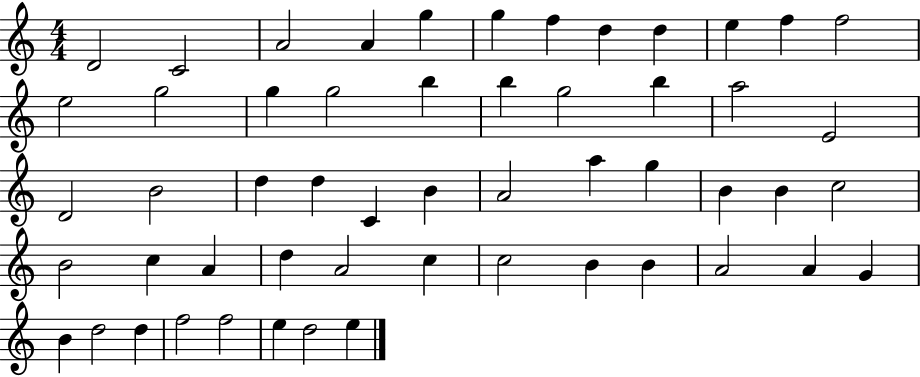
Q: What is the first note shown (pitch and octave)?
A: D4